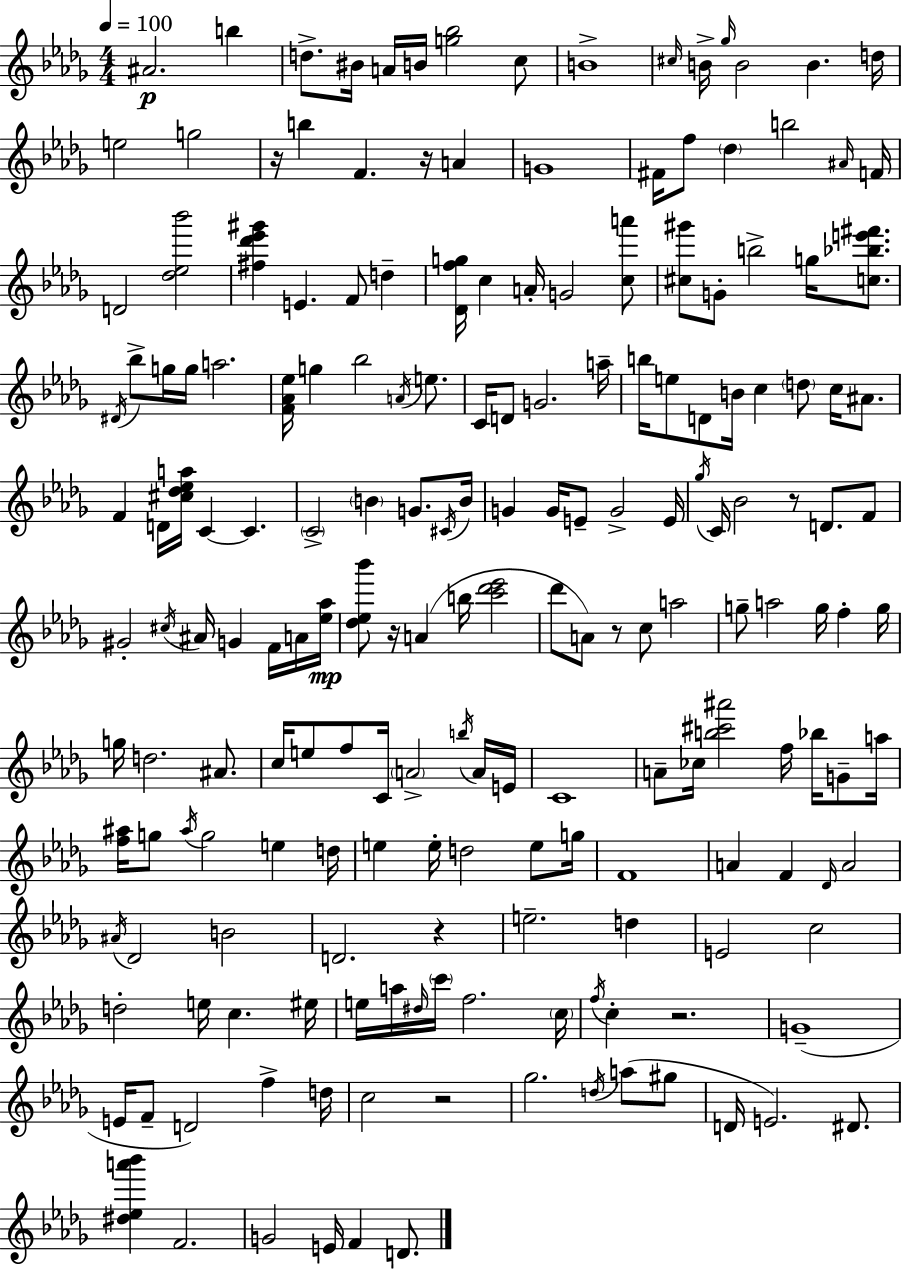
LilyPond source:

{
  \clef treble
  \numericTimeSignature
  \time 4/4
  \key bes \minor
  \tempo 4 = 100
  ais'2.\p b''4 | d''8.-> bis'16 a'16 b'16 <g'' bes''>2 c''8 | b'1-> | \grace { cis''16 } b'16-> \grace { ges''16 } b'2 b'4. d''16 | \break e''2 g''2 | r16 b''4 f'4. r16 a'4 | g'1 | fis'16 f''8 \parenthesize des''4 b''2 \grace { ais'16 } f'16 | \break d'2 <des'' ees'' bes'''>2 | <fis'' des''' ees''' gis'''>4 e'4. f'8 d''4-- | <des' f'' g''>16 c''4 a'16-. g'2 <c'' a'''>8 | <cis'' gis'''>8 g'8-. b''2-> g''16 <c'' bes'' e''' fis'''>8. | \break \acciaccatura { dis'16 } bes''8-> g''16 g''16 a''2. | <f' aes' ees''>16 g''4 bes''2 \acciaccatura { a'16 } e''8. | c'16 d'8 g'2. a''16-- | b''16 e''8 d'8 b'16 c''4 \parenthesize d''8 c''16 ais'8. | \break f'4 d'16 <cis'' des'' ees'' a''>16 c'4~ c'4. | \parenthesize c'2-> \parenthesize b'4 g'8. \acciaccatura { cis'16 } b'16 | g'4 g'16 e'8-- g'2-> e'16 | \acciaccatura { ges''16 } c'16 bes'2 r8 d'8. f'8 | \break gis'2-. \acciaccatura { cis''16 } ais'16 g'4 f'16 a'16 <ees'' aes''>16\mp | <des'' ees'' bes'''>8 r16 a'4( b''16 <c''' des''' ees'''>2 | des'''8 a'8) r8 c''8 a''2 | g''8-- a''2 g''16 f''4-. g''16 | \break g''16 d''2. ais'8. | c''16 e''8 f''8 c'16 \parenthesize a'2-> \acciaccatura { b''16 } a'16 e'16 | c'1 | a'8-- ces''16 <b'' cis''' ais'''>2 f''16 bes''16 g'8-- a''16 | \break <f'' ais''>16 g''8 \acciaccatura { ais''16 } g''2 e''4 d''16 | e''4 e''16-. d''2 e''8 g''16 | f'1 | a'4 f'4 \grace { des'16 } a'2 | \break \acciaccatura { ais'16 } des'2 b'2 | d'2. r4 | e''2.-- d''4 | e'2 c''2 | \break d''2-. e''16 c''4. eis''16 | e''16 a''16 \grace { dis''16 } \parenthesize c'''16 f''2. \parenthesize c''16 | \acciaccatura { f''16 } c''4-. r2. | g'1--( | \break e'16 f'8-- d'2) f''4-> d''16 | c''2 r2 | ges''2. \acciaccatura { d''16 }( a''8 gis''8 | d'16 e'2.) dis'8. | \break <dis'' ees'' a''' bes'''>4 f'2. | g'2 e'16 f'4 d'8. | \bar "|."
}